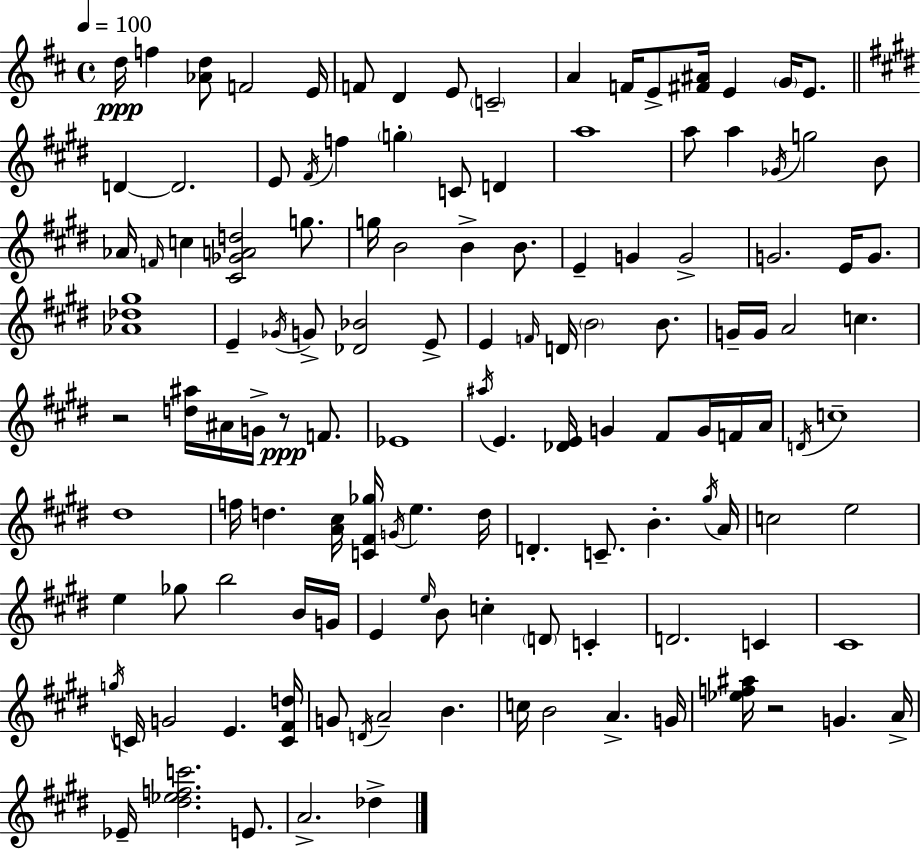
{
  \clef treble
  \time 4/4
  \defaultTimeSignature
  \key d \major
  \tempo 4 = 100
  d''16\ppp f''4 <aes' d''>8 f'2 e'16 | f'8 d'4 e'8 \parenthesize c'2-- | a'4 f'16 e'8-> <fis' ais'>16 e'4 \parenthesize g'16 e'8. | \bar "||" \break \key e \major d'4~ d'2. | e'8 \acciaccatura { fis'16 } f''4 \parenthesize g''4-. c'8 d'4 | a''1 | a''8 a''4 \acciaccatura { ges'16 } g''2 b'8 | \break aes'16 \grace { f'16 } c''4 <cis' ges' a' d''>2 g''8. | g''16 b'2 b'4-> b'8. | e'4-- g'4 g'2-> | g'2. e'16 g'8. | \break <aes' des'' gis''>1 | e'4-- \acciaccatura { ges'16 } g'8-> <des' bes'>2 e'8-> | e'4 \grace { f'16 } d'16 \parenthesize b'2 b'8. | g'16-- g'16 a'2 c''4. | \break r2 <d'' ais''>16 ais'16 g'16-> r8\ppp f'8. | ees'1 | \acciaccatura { ais''16 } e'4. <des' e'>16 g'4 fis'8 g'16 f'16 a'16 | \acciaccatura { d'16 } c''1-- | \break dis''1 | f''16 d''4. <a' cis''>16 <c' fis' ges''>16 \acciaccatura { g'16 } e''4. d''16 | d'4.-. c'8.-- b'4.-. \acciaccatura { gis''16 } a'16 | c''2 e''2 | \break e''4 ges''8 b''2 b'16 g'16 | e'4 \grace { e''16 } b'8 c''4-. \parenthesize d'8 c'4-. | d'2. c'4 | cis'1 | \break \acciaccatura { g''16 } c'16 g'2 e'4. <c' fis' d''>16 | g'8 \acciaccatura { d'16 } a'2-- b'4. | c''16 b'2 a'4.-> g'16 | <ees'' f'' ais''>16 r2 g'4. a'16-> | \break ees'16-- <dis'' ees'' f'' c'''>2. e'8. | a'2.-> des''4-> | \bar "|."
}